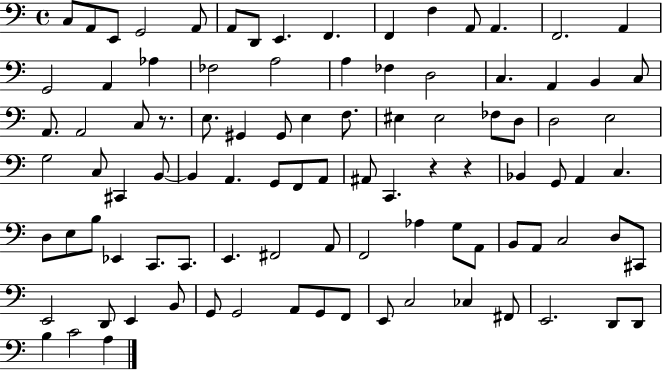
{
  \clef bass
  \time 4/4
  \defaultTimeSignature
  \key c \major
  c8 a,8 e,8 g,2 a,8 | a,8 d,8 e,4. f,4. | f,4 f4 a,8 a,4. | f,2. a,4 | \break g,2 a,4 aes4 | fes2 a2 | a4 fes4 d2 | c4. a,4 b,4 c8 | \break a,8. a,2 c8 r8. | e8. gis,4 gis,8 e4 f8. | eis4 eis2 fes8 d8 | d2 e2 | \break g2 c8 cis,4 b,8~ | b,4 a,4. g,8 f,8 a,8 | ais,8 c,4. r4 r4 | bes,4 g,8 a,4 c4. | \break d8 e8 b8 ees,4 c,8. c,8. | e,4. fis,2 a,8 | f,2 aes4 g8 a,8 | b,8 a,8 c2 d8 cis,8 | \break e,2 d,8 e,4 b,8 | g,8 g,2 a,8 g,8 f,8 | e,8 c2 ces4 fis,8 | e,2. d,8 d,8 | \break b4 c'2 a4 | \bar "|."
}